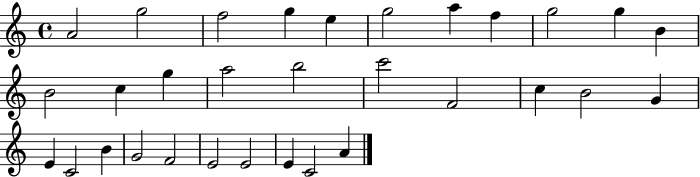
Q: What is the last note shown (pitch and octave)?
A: A4